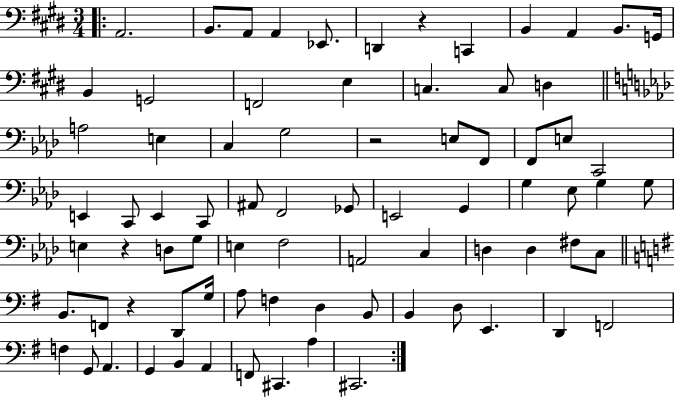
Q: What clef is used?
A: bass